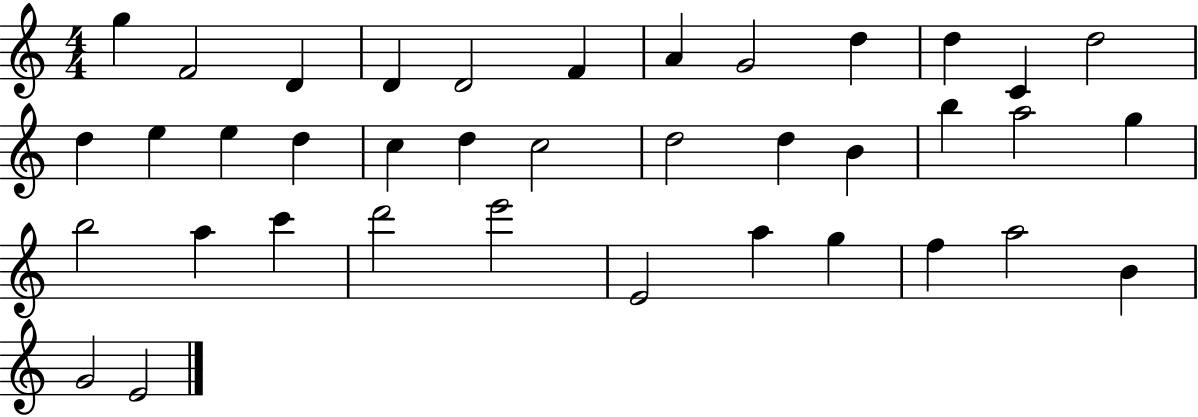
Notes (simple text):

G5/q F4/h D4/q D4/q D4/h F4/q A4/q G4/h D5/q D5/q C4/q D5/h D5/q E5/q E5/q D5/q C5/q D5/q C5/h D5/h D5/q B4/q B5/q A5/h G5/q B5/h A5/q C6/q D6/h E6/h E4/h A5/q G5/q F5/q A5/h B4/q G4/h E4/h